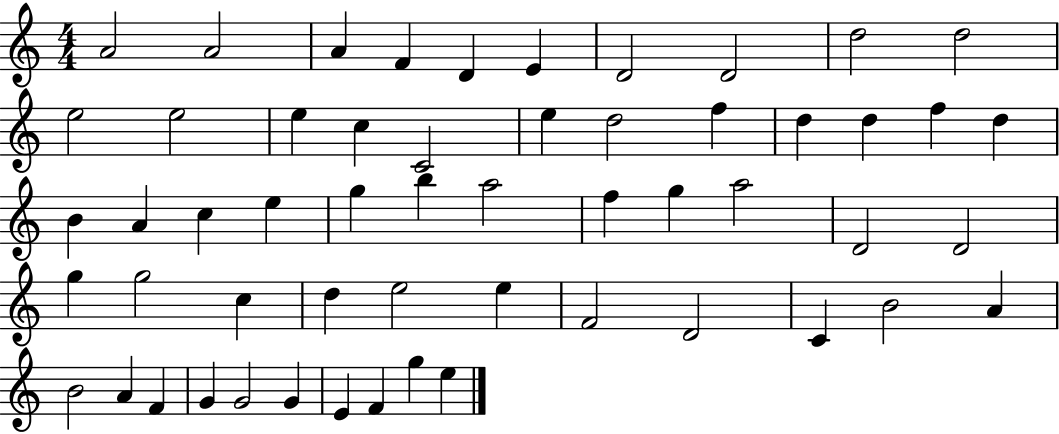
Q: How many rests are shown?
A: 0